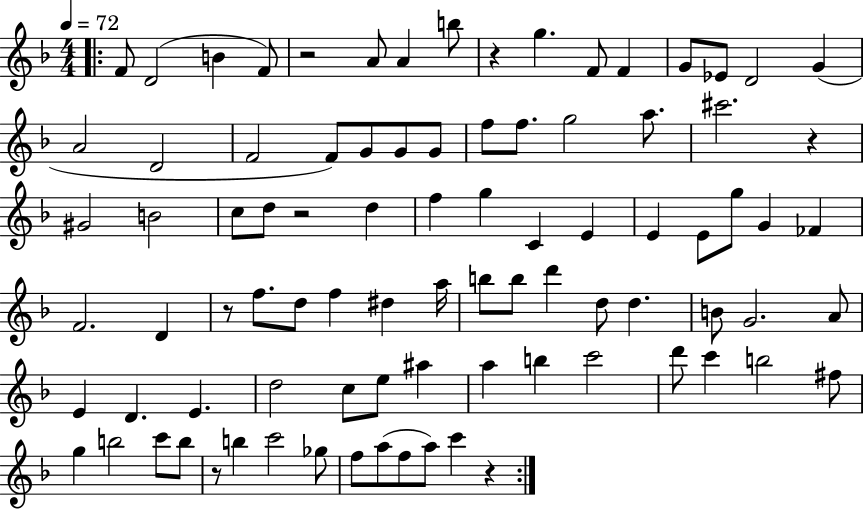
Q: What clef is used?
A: treble